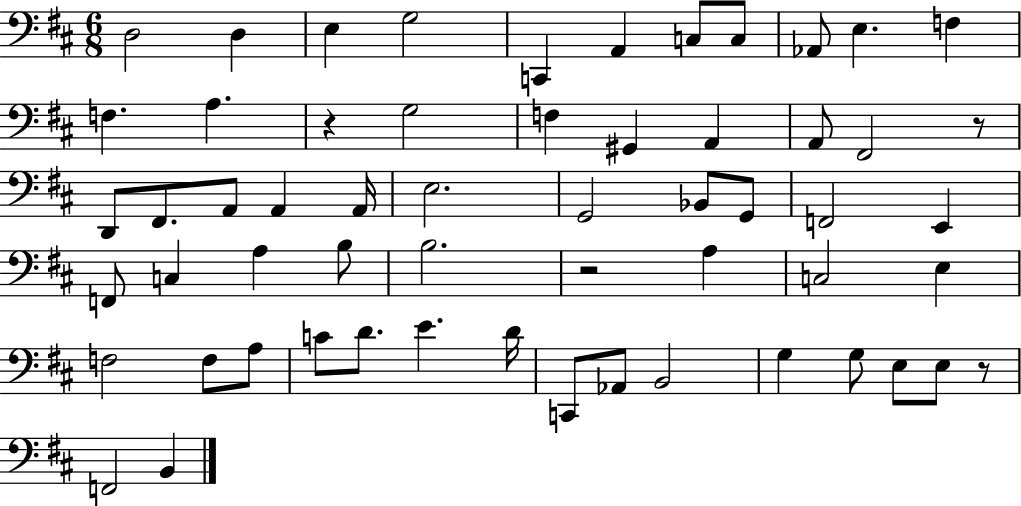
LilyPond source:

{
  \clef bass
  \numericTimeSignature
  \time 6/8
  \key d \major
  d2 d4 | e4 g2 | c,4 a,4 c8 c8 | aes,8 e4. f4 | \break f4. a4. | r4 g2 | f4 gis,4 a,4 | a,8 fis,2 r8 | \break d,8 fis,8. a,8 a,4 a,16 | e2. | g,2 bes,8 g,8 | f,2 e,4 | \break f,8 c4 a4 b8 | b2. | r2 a4 | c2 e4 | \break f2 f8 a8 | c'8 d'8. e'4. d'16 | c,8 aes,8 b,2 | g4 g8 e8 e8 r8 | \break f,2 b,4 | \bar "|."
}